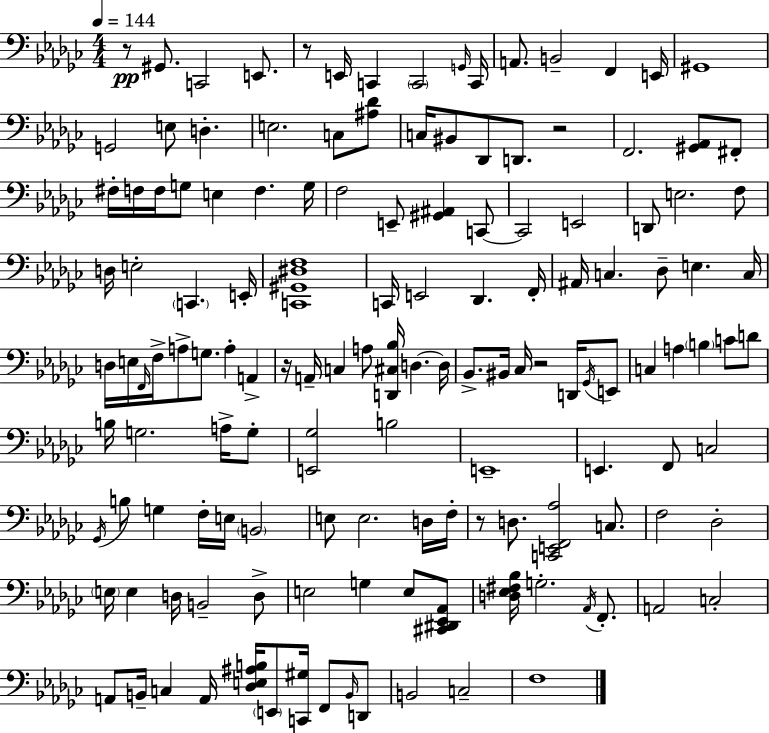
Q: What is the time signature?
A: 4/4